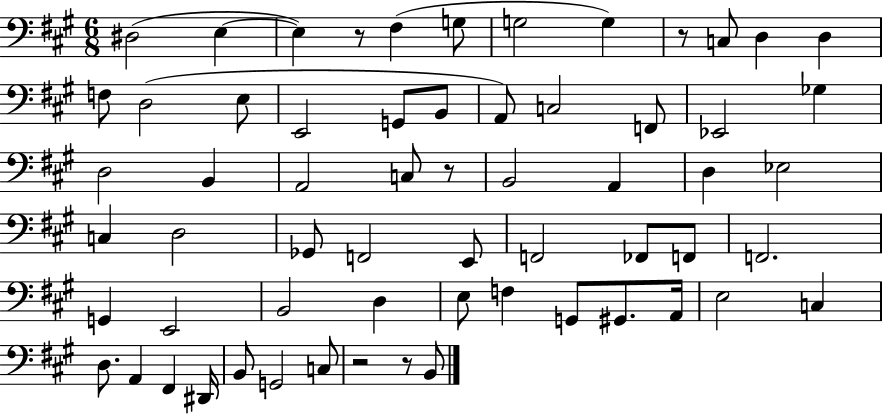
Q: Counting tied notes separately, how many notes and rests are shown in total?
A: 62